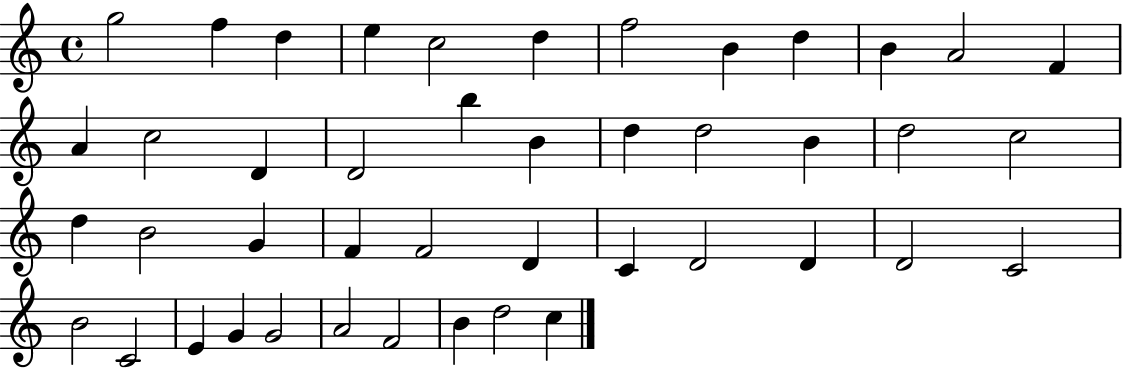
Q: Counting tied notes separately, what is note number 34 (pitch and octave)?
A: C4